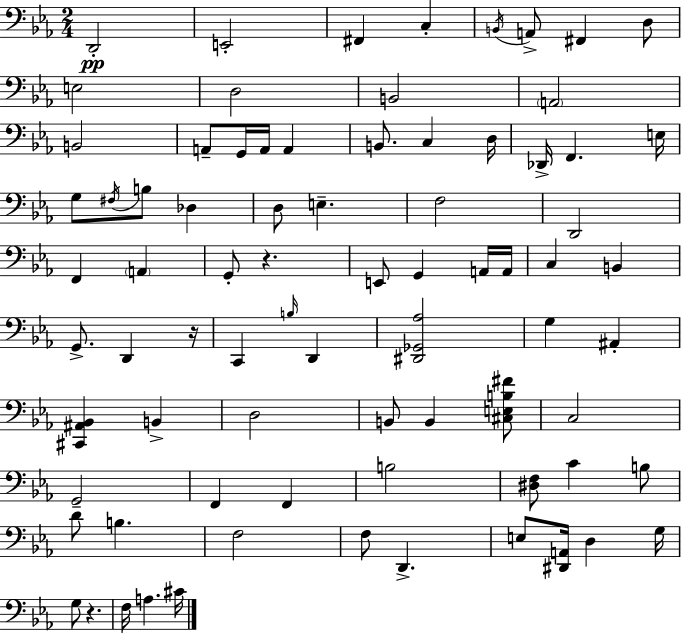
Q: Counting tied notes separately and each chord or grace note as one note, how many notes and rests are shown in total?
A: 78